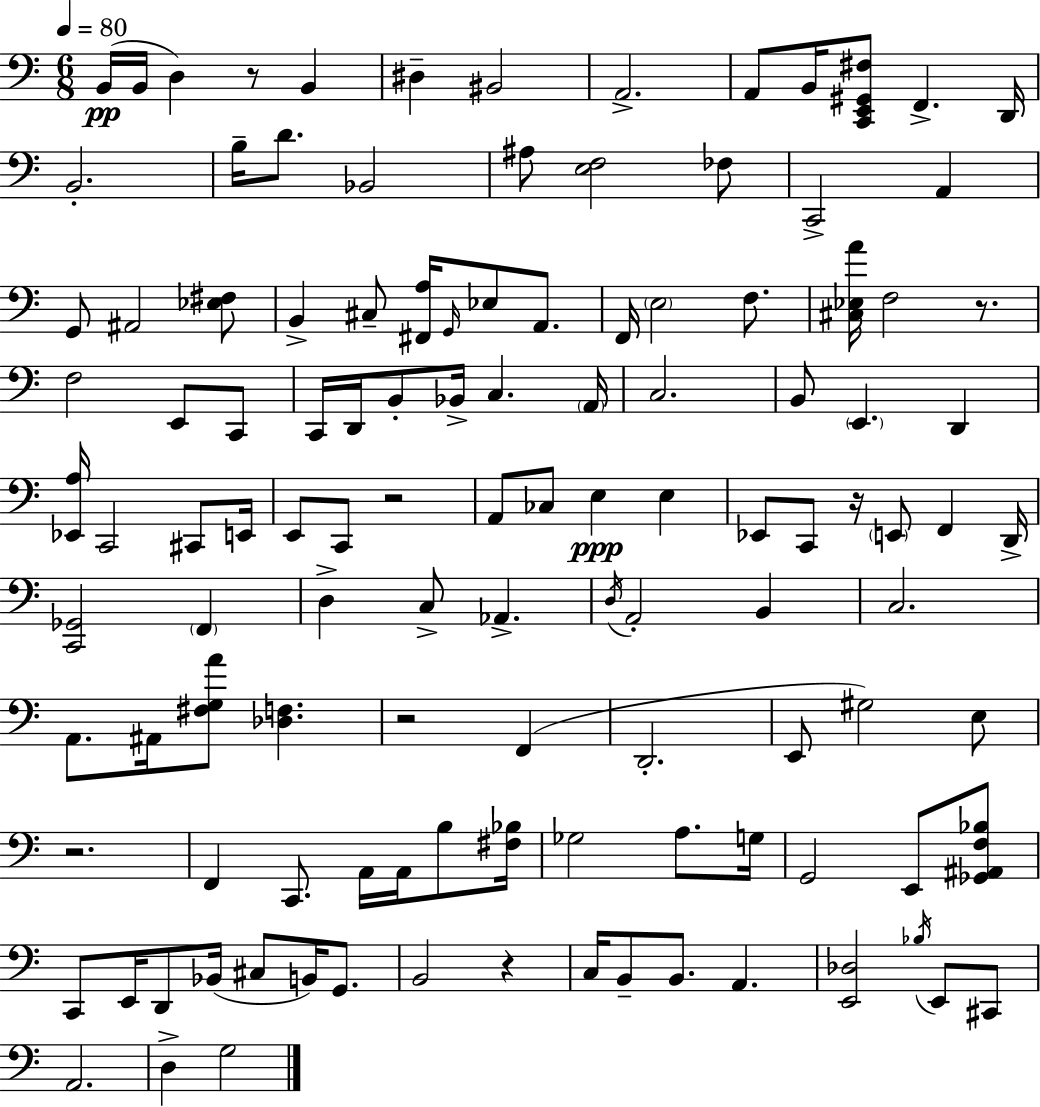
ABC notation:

X:1
T:
M:6/8
L:1/8
Q:1/4=80
K:C clef=bass
(!pp!B,,/2 B,,/2 D,2) z B,,2 | !tenuto!^D,2 ^B,,4 | !accent!A,,6 | A,, B,,/2 [C,,E,,^G,,^F,] !accent!=F,,3 D,,/2 |
.B,,6 | !tenuto!B,/2 D3/2 _B,,4 | ^A, [E,F,]4 _F, | !accent!C,,4 A,,2 |
G,, ^A,,4 [_E,^F,] | !accent!B,,2 !tenuto!^C, [^F,,A,]/2 {G,,/2} _E, A,,3/2 | F,,/2 E,4 F,3/2 | [^C,_E,A]/2 F,4 z3/2 |
F,4 E,, C,, | C,,/2 D,,/2 .B,, !accent!_B,,/2 C,3 A,,/2 | C,6 | B,, E,,3 D,,2 |
[_E,,A,]/2 C,,4 ^C,, =E,,/2 | E,, C,, z4 | A,, _C, !ppp!E,2 E,2 | _E,, C,, z/2 =E,, F,,2 !accent!D,,/2 |
[C,,_G,,]4 F,,2 | !accent!D,2 !accent!C, !accent!_A,,3 | {/D,/2} .A,,4 B,,2 | C,6 |
A,,3/2 ^A,,/2 [^F,G,=A] [_D,=F,]3 | z4 (F,,2 | .D,,6 | E,, ^G,4) E, |
z6 | F,,2 C,,3/2 A,,/2 A,,/2 B, [^F,_B,]/2 | _G,4 A,3/2 =G,/2 | G,,4 E,, [_G,,^A,,F,_B,] |
C,, E,,/2 D,, (_B,,/2 ^C, =B,,/2) G,,3/2 | B,,4 z2 | C,/2 !tenuto!B,, B,,3/2 A,,3 | [E,,_D,]4 {/_B,/2} E,, ^C,, |
A,,6 | !accent!D,2 G,4 |]